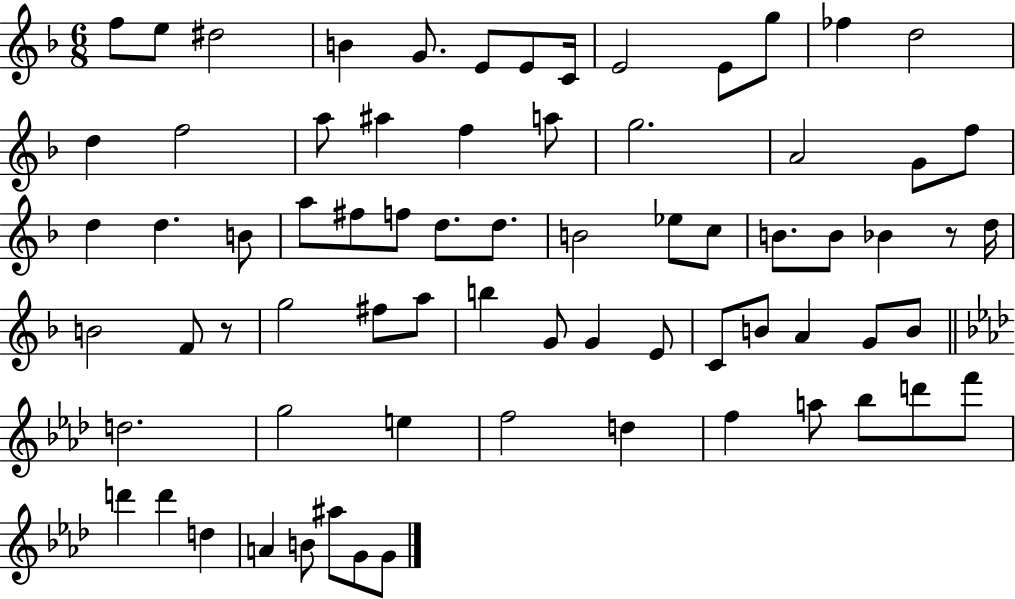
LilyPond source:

{
  \clef treble
  \numericTimeSignature
  \time 6/8
  \key f \major
  f''8 e''8 dis''2 | b'4 g'8. e'8 e'8 c'16 | e'2 e'8 g''8 | fes''4 d''2 | \break d''4 f''2 | a''8 ais''4 f''4 a''8 | g''2. | a'2 g'8 f''8 | \break d''4 d''4. b'8 | a''8 fis''8 f''8 d''8. d''8. | b'2 ees''8 c''8 | b'8. b'8 bes'4 r8 d''16 | \break b'2 f'8 r8 | g''2 fis''8 a''8 | b''4 g'8 g'4 e'8 | c'8 b'8 a'4 g'8 b'8 | \break \bar "||" \break \key f \minor d''2. | g''2 e''4 | f''2 d''4 | f''4 a''8 bes''8 d'''8 f'''8 | \break d'''4 d'''4 d''4 | a'4 b'8 ais''8 g'8 g'8 | \bar "|."
}